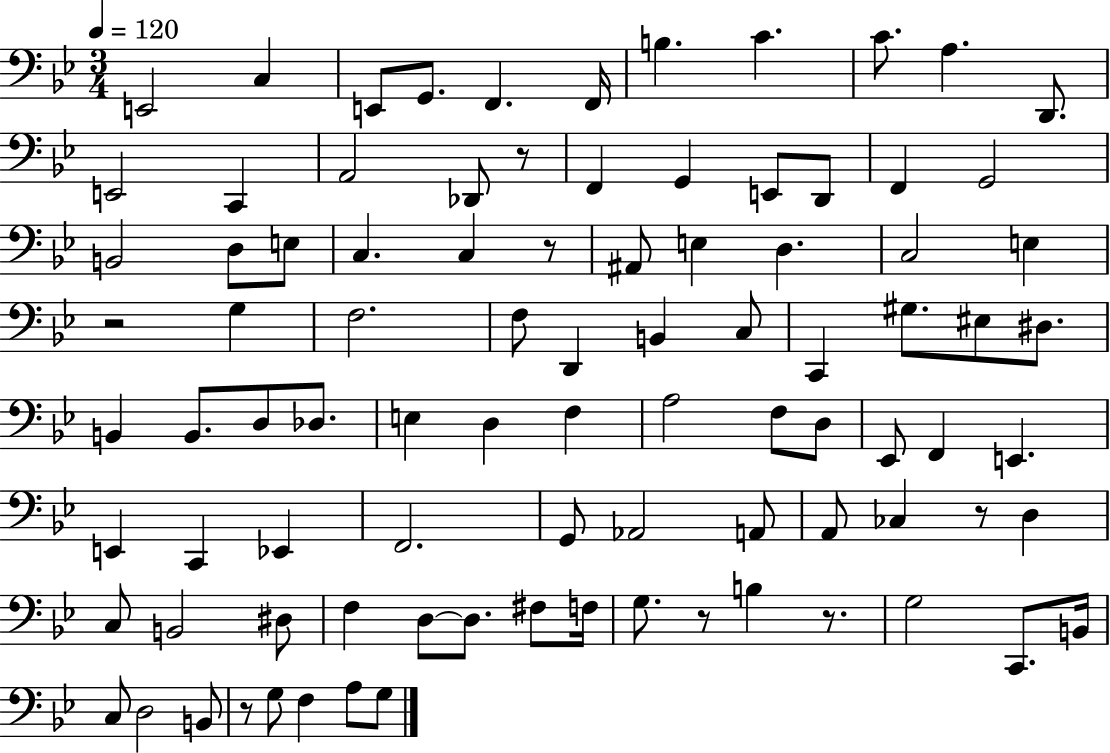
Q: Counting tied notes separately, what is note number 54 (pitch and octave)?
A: E2